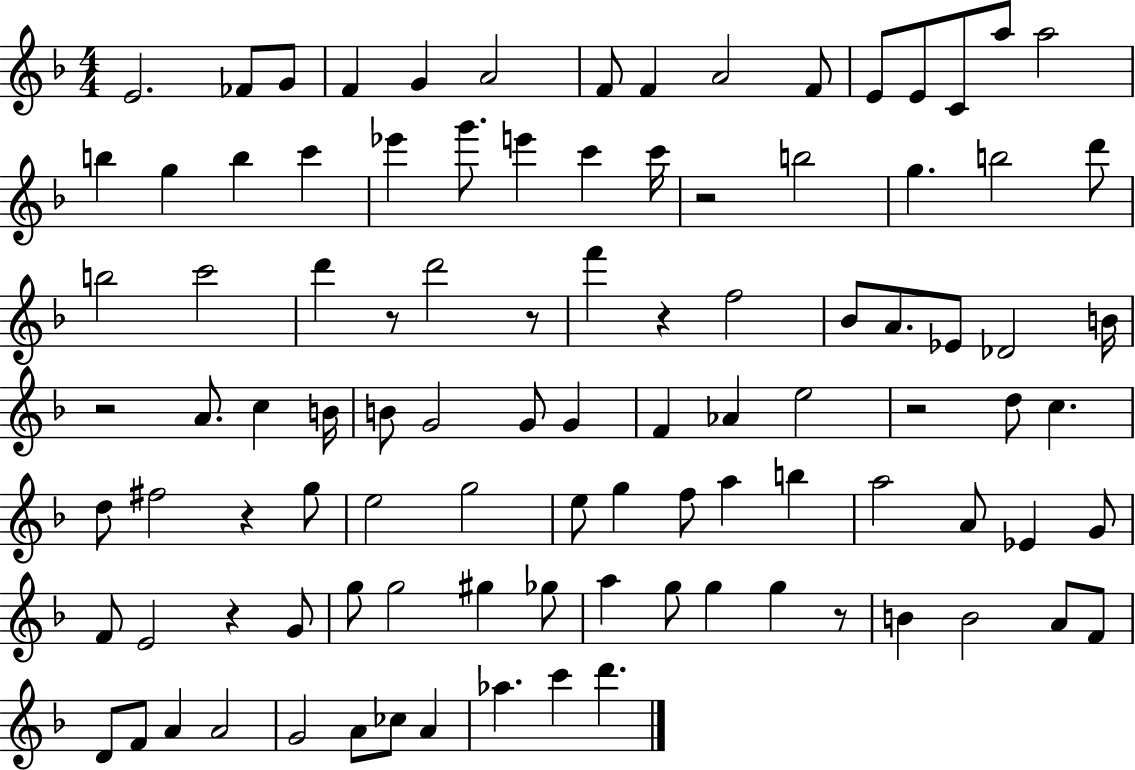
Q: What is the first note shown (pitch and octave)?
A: E4